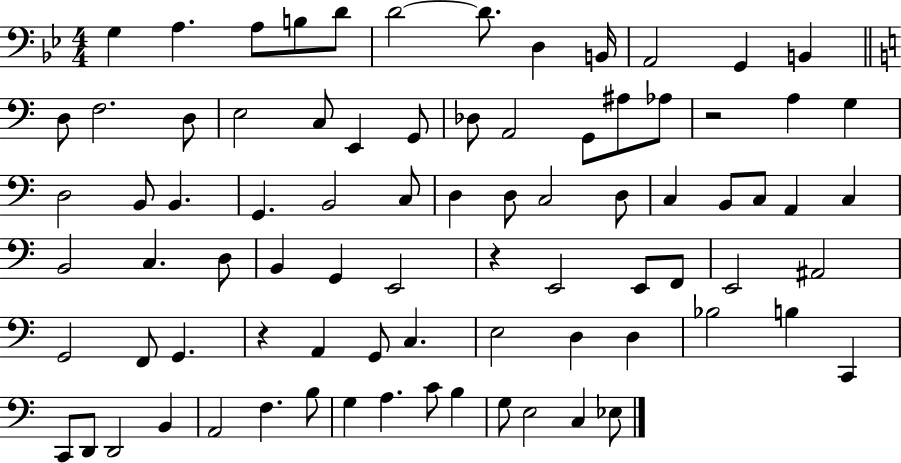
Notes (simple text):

G3/q A3/q. A3/e B3/e D4/e D4/h D4/e. D3/q B2/s A2/h G2/q B2/q D3/e F3/h. D3/e E3/h C3/e E2/q G2/e Db3/e A2/h G2/e A#3/e Ab3/e R/h A3/q G3/q D3/h B2/e B2/q. G2/q. B2/h C3/e D3/q D3/e C3/h D3/e C3/q B2/e C3/e A2/q C3/q B2/h C3/q. D3/e B2/q G2/q E2/h R/q E2/h E2/e F2/e E2/h A#2/h G2/h F2/e G2/q. R/q A2/q G2/e C3/q. E3/h D3/q D3/q Bb3/h B3/q C2/q C2/e D2/e D2/h B2/q A2/h F3/q. B3/e G3/q A3/q. C4/e B3/q G3/e E3/h C3/q Eb3/e